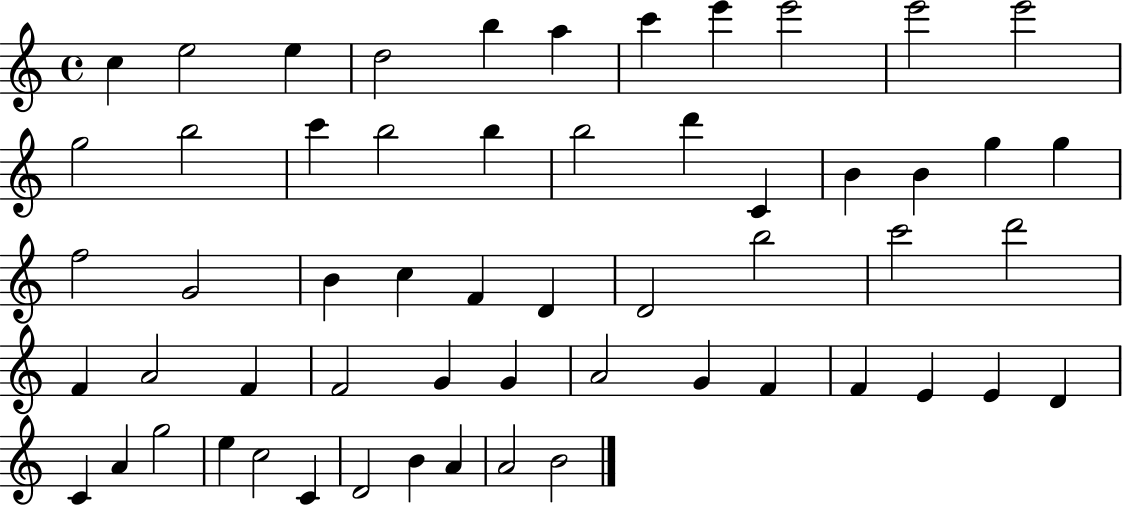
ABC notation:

X:1
T:
M:C
L:1/8
K:C
c2 e4 e2 | d4 b2 a2 | c'2 e'2 e'4 | e'4 e'4 |
g4 b4 | c'2 b4 b2 | b4 d'2 C2 | B2 B2 g2 g2 |
f4 G4 | B2 c2 F2 D2 | D4 b4 | c'4 d'4 |
F2 A4 F2 | F4 G2 G2 | A4 G2 F2 | F2 E2 E2 D2 |
C2 A2 g4 | e2 c4 C2 | D4 B2 A2 | A4 B4 |]